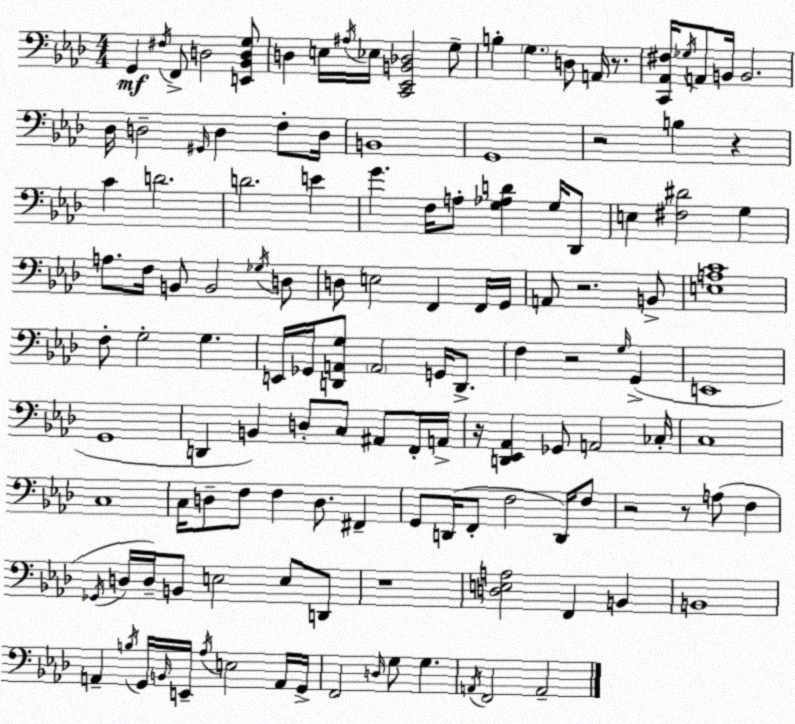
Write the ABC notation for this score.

X:1
T:
M:4/4
L:1/8
K:Fm clef=bass
!mf!G,,2 {/^F,/2} !accent!=F,, =D,4 [=E,,B,,=D,G,] | =D,2 =E,/2 {/^A,/2} _E,/2 [C,,_E,,=B,,_D,]4 !tenuto!G, | .=B,2 G,3 =D, =A,,/2 z3/2 | [C,,A,,^F,]/2 {/_G,/2} =A,, =B,,/2 =B,,6 |
D,/2 !tenuto!=D,4 {^G,,/2} =D,2 .F, =D,/2 | =B,,8 | G,,8 | z4 =B,2 z2 |
C2 =D6 | =D6 =E2 | G3 F,/2 .=A, [G,_A,=D]2 G,/2 _D,, | =E,2 [^F,^D]4 G,2 |
=A,3/2 F,/2 =B,, =B,,4 {/_G,/2} =D, | =D, =E,4 F,,2 F,,/2 G,,/2 | =A,, z6 !accent!=B,, | [=E,=A,C]8 |
.F, .G,4 G,3 | =E,,/2 _G,,/2 [=D,,=A,,=G,] =A,,4 =G,,/2 !accent!=D,,3/2 | F,2 z4 {G,/2} (!accent!G,,2 | =E,,8 |
G,,8 | =D,,2 =B,,2) .=D, C, ^A,, .F,,/2 !accent!=A,,/2 | z/2 [=D,,E,,A,,]2 _G,, =A,,4 ._C,/2 | C,8 |
C,8 | C,/2 !tenuto!=D, F, F,2 =D,3/2 !tenuto!^F,,2 | G,, (=D,,/2 .F,, F,4 =D,,/2) F, | z4 z (=A, F,2 |
{/_G,,/2} =D,/2 !tenuto!=D,/2) =B,, =E,4 =E, =D,, | z8 | [=D,=E,=A,]4 F,,2 =B,,2 | =B,,8 |
!tenuto!=A,,2 {/=B,/2} G,,/2 {=B,,/2} !tenuto!=E,,/2 {/_A,/2} =E,4 =A,,/2 !accent!G,,/2 | F,,4 {=D,/2} G, G,3 | {/=A,,/2} F,,4 !tenuto!=A,,4 |]